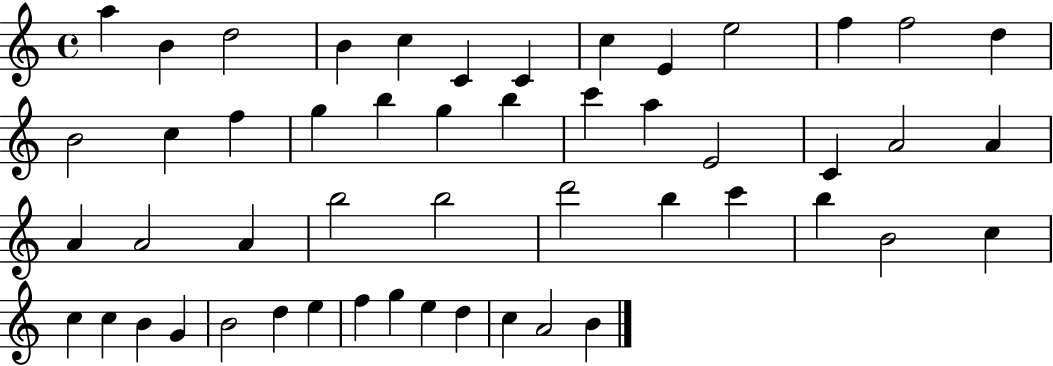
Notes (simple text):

A5/q B4/q D5/h B4/q C5/q C4/q C4/q C5/q E4/q E5/h F5/q F5/h D5/q B4/h C5/q F5/q G5/q B5/q G5/q B5/q C6/q A5/q E4/h C4/q A4/h A4/q A4/q A4/h A4/q B5/h B5/h D6/h B5/q C6/q B5/q B4/h C5/q C5/q C5/q B4/q G4/q B4/h D5/q E5/q F5/q G5/q E5/q D5/q C5/q A4/h B4/q